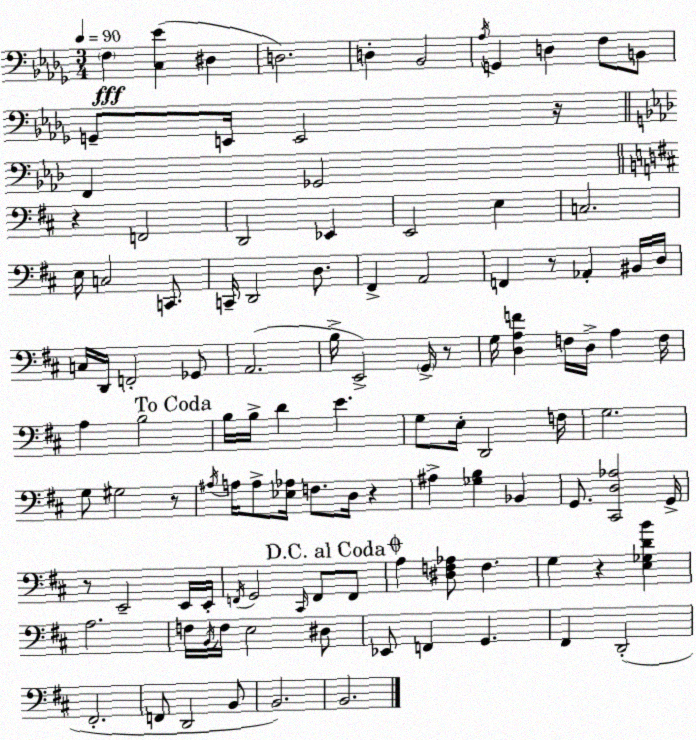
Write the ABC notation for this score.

X:1
T:
M:3/4
L:1/8
Q:1/4=90
K:Bbm clef=bass
!fff!F,2 ([C,E]2 ^D,2 | =D,6) | .=D,2 B,,4 | {/A,/2} =G,,2 =D,2 F, =B,, |
!tenuto!=G,, =E,,/2 =E,,4 z/2 ||
K:Ab clef=bass
F,,2 _G,,4 ||
K:D clef=bass
z2 =F,,4 | D,,4 _E,,2 | E,,4 E,2 | =C,6 |
E,/2 =C,4 =C,,3/2 | !tenuto!=C,,/2 D,,4 D,3/2 | !accent!F,,2 A,,4 | =F,,2 z ._A,,2 ^B,,/2 D,/2 |
=C,/2 D,,/2 .=F,,4 _G,, | (A,,6 | !accent!B,/2 !accent!E,,4) !accent!G,,/2 z | G,/2 [D,A,=F]2 =F,/2 !accent!D,/2 A,2 =F,/2 |
A,2 B,4 "^To Coda"| B,/2 !accent!B,/2 D2 E3 | G, .E,/2 D,,4 =F,/2 | G,6 |
G, ^G,4 z | {/^A,/2} =A,/2 !accent!=A, [_E,_A,]/2 =F,3/2 D,/2 z2 | !accent!^A,2 [_G,B,]2 _B,,2 | G,,3/2 [C,,D,_A,]4 !accent!G,,/2 |
z !tenuto!E,,4 E,,/2 .E,,/2 | {/=F,,/2} G,,4 {C,,/2} =F,, =F,, "^D.C. al Coda"| !coda!A,2 [^D,=F,_A,] =F,3 | G,2 z2 [E,_G,DB]2 |
A,6 | =F,/2 {/B,,/2} =F,/2 E,4 ^D, | _E,, =F,,2 G,,3 | F,,2 (.D,,4 |
.F,,6 | =F,, D,,4 B,, | B,,6) | B,,6 |]